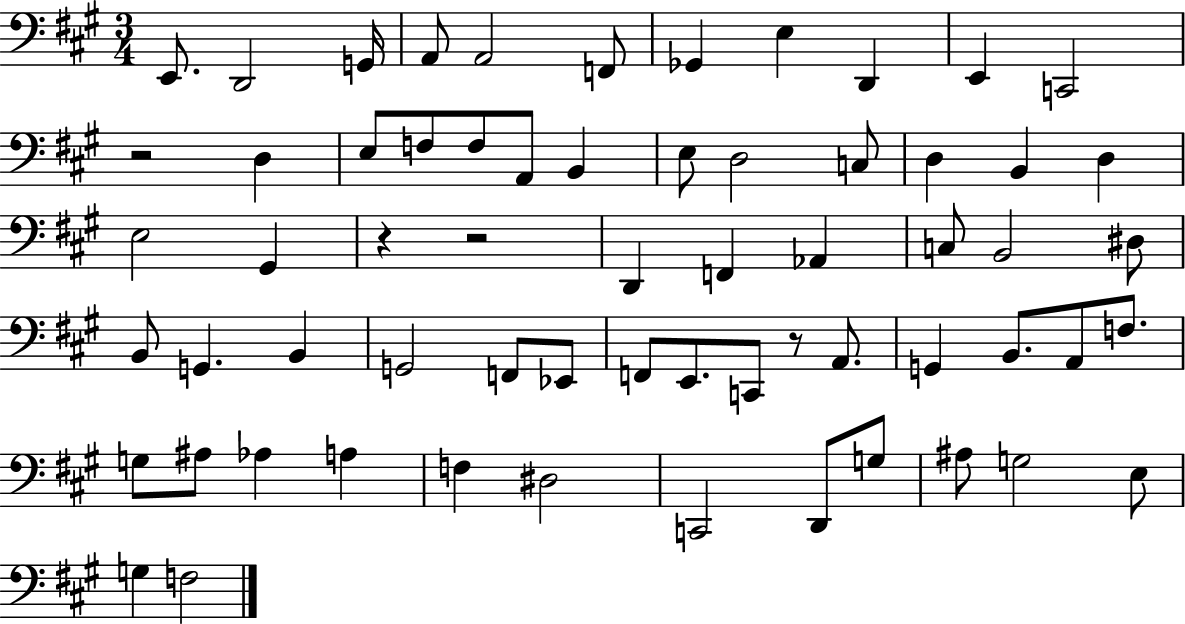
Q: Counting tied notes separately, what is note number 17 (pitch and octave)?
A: B2